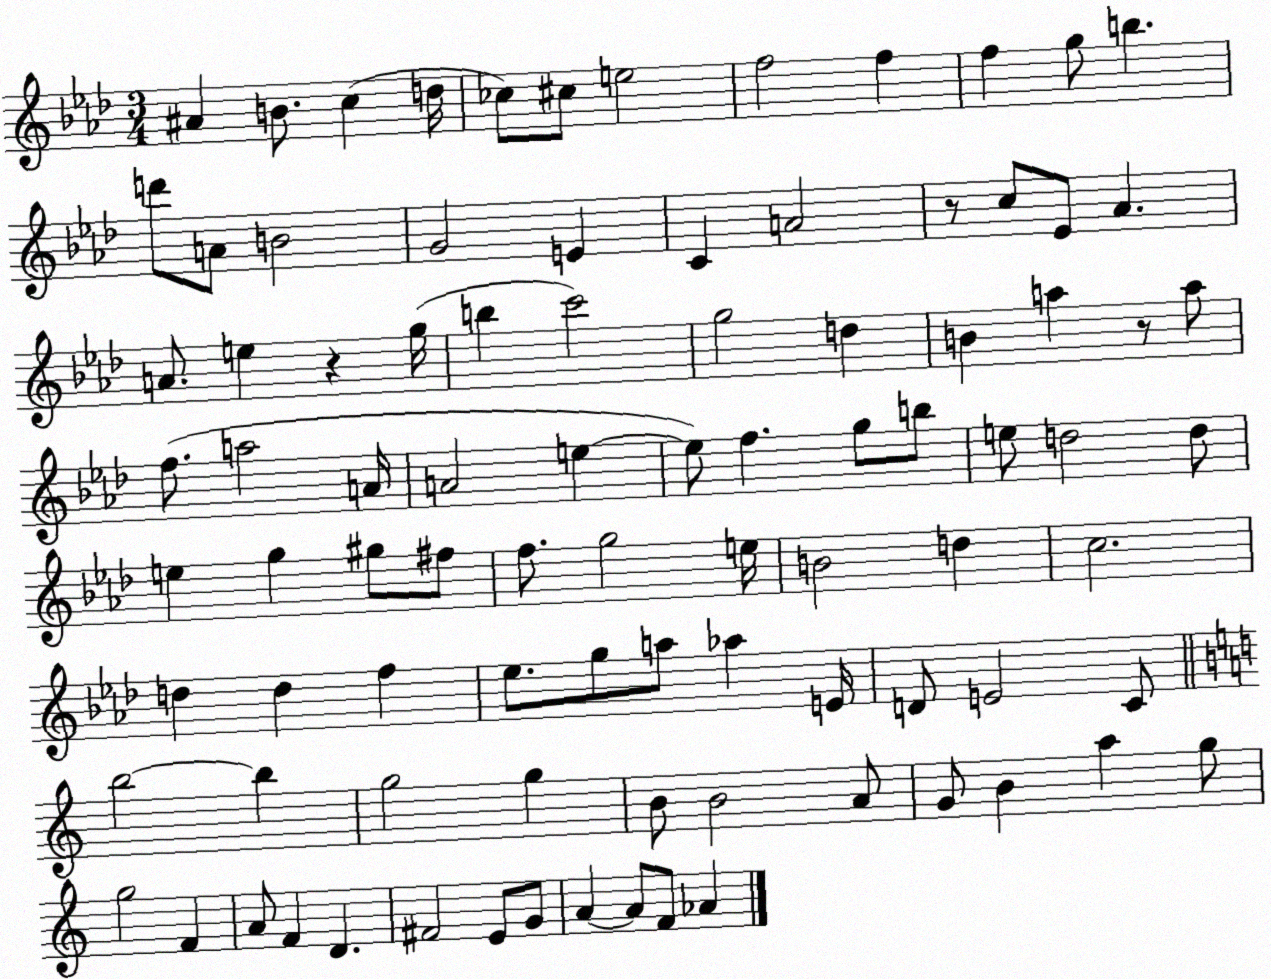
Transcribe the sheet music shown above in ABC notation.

X:1
T:
M:3/4
L:1/8
K:Ab
^A2 =B3/2 (c2 =d/2 | _c) ^c =e4 | f4 f2 | f2 g =b3 |
=d' =A =B4 | G4 =E2 | C2 =A4 | z c E A3 |
=A3/2 =e2 z2 (g/2 | =b2 c'4) | g4 =d2 | =B2 =a2 z =a |
(f3/2 =a4 =A/2 | =A4 =e2- | =e) f3 g =b | =e =d4 =d |
=e2 g2 ^g ^f | f3/2 g4 =e/2 | =B4 =d2 | c6 |
=d2 =d2 f2 | e3/2 g =a _a2 =E/2 | =D =E4 C ||
K:C
b4- b2 | g4 g2 | B B4 A | G B2 a2 g |
g4 F2 | A F2 D3 | ^F4 E G | A2- A F _A2 |]